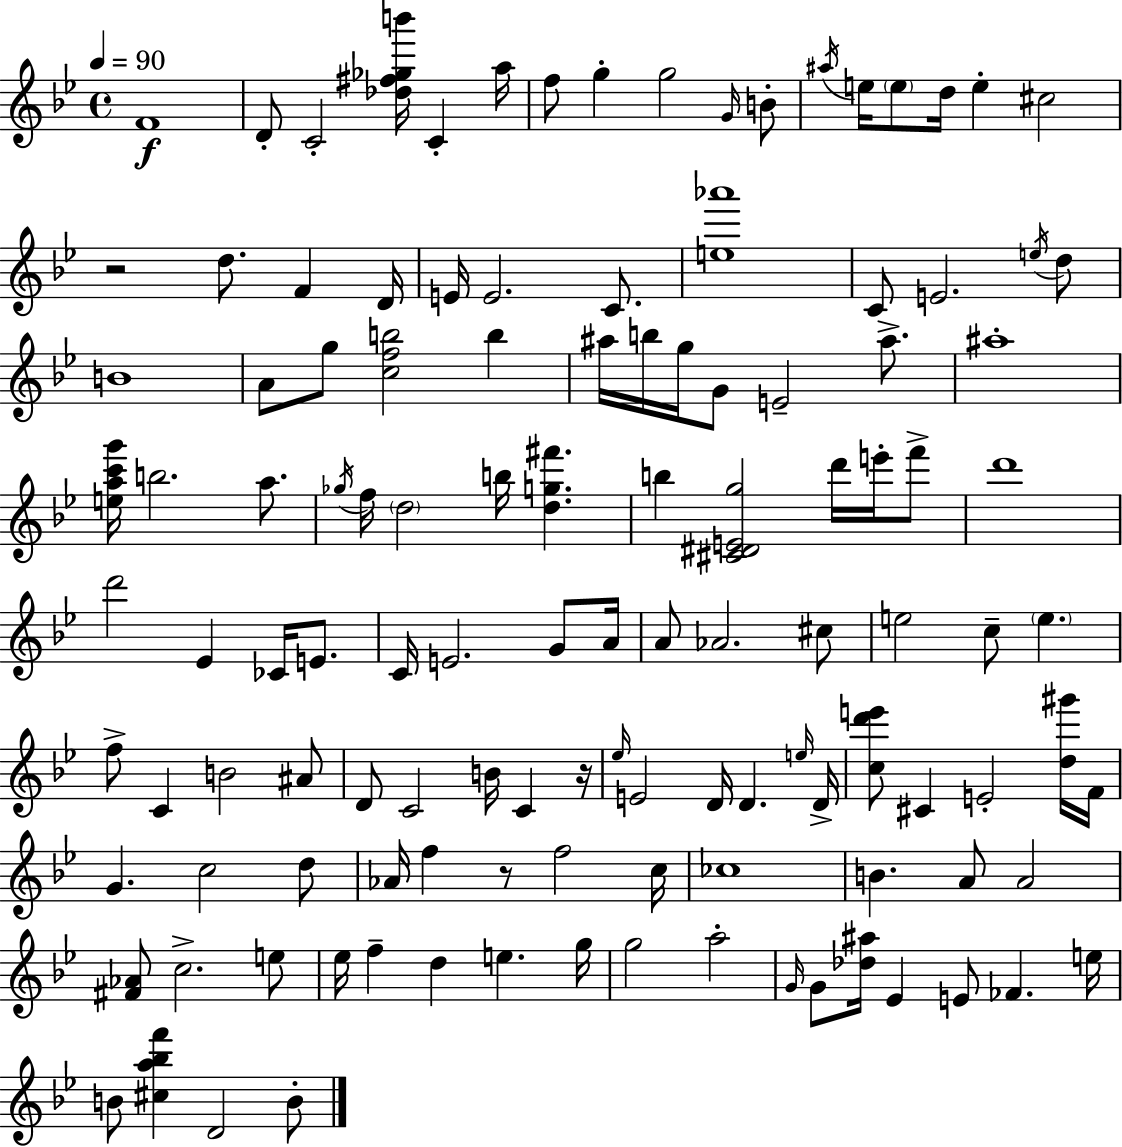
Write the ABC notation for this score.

X:1
T:
M:C
L:1/8
Q:1/4=90
K:Bb
!f!F8 | .D .C4 [_d^f_g=b']/2 .C2 a/2 | f .g2 g4 {G/2} .=B | {/^a/2} =e/2 =e d/2 .=e2 ^c4 |
z4 d3/2 F2 D/2 | =E/2 =E6 C3/2 | [=e_a']8 | C =E6 {/=e/2} d |
=B8 | A g [cf=b]4 =b2 | ^a/2 =b/2 g/2 G !tenuto!=E4 !accent!^a3/2 | .^a8 |
[=eac'g']/2 =b6 a3/2 | {/_g/2} f/2 d4 =b/2 [d=g^f']3 | =b2 [^C^D=Eg]4 =d'/2 .=e'/2 !accent!f' | d'8 |
d'4 E2 _C/2 =E3/2 | C/2 =E6 G A/2 | A _A6 ^c | =e4 !tenuto!c =e3 |
!accent!f C2 =B4 ^A | D C4 =B/2 C2 z/2 | {e/2} =E4 D/2 D3 {=e/2} !accent!D/2 | [cd'=e'] ^C2 .=E4 [d^g']/2 F/2 |
G3 c4 d | _A/2 f2 z f4 c/2 | _c8 | =B3 A A4 |
[^F_A] !accent!c6 =e | e/2 !tenuto!f2 d2 =e3 g/2 | g4 .a4 | {G/2} G [_d^a]/2 E2 =E _F3 =e/2 |
=B [^ca_bf']2 D4 .=B |]